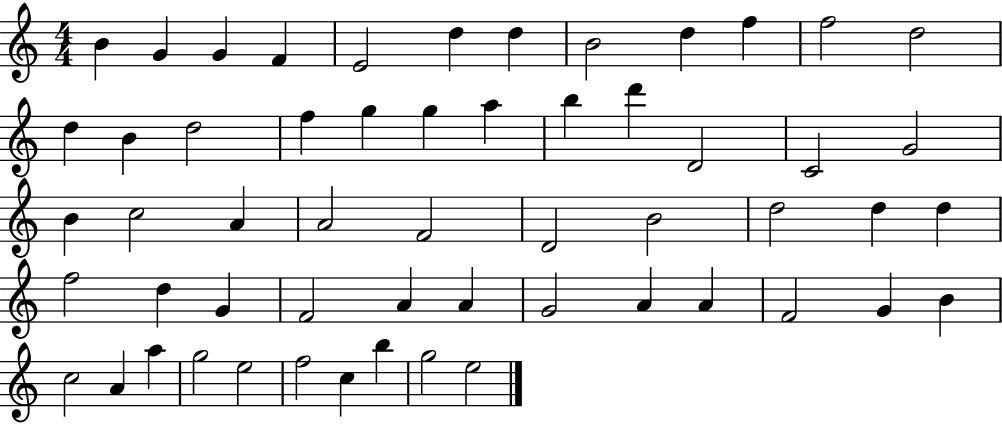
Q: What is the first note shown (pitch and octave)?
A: B4